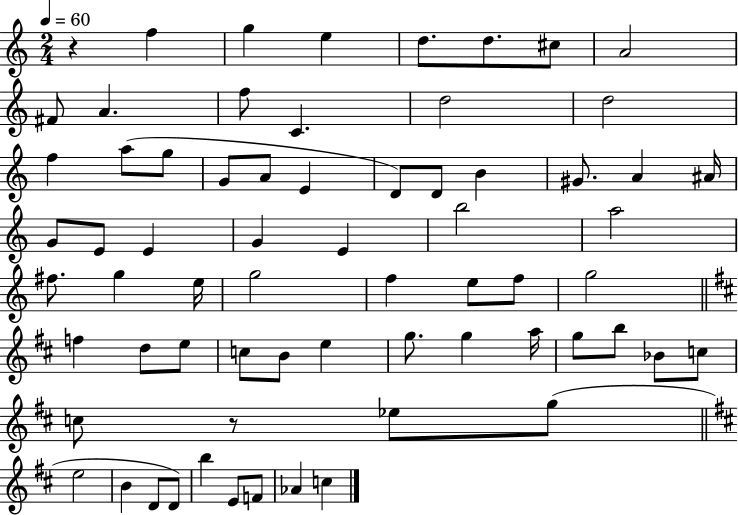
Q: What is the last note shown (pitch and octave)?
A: C5